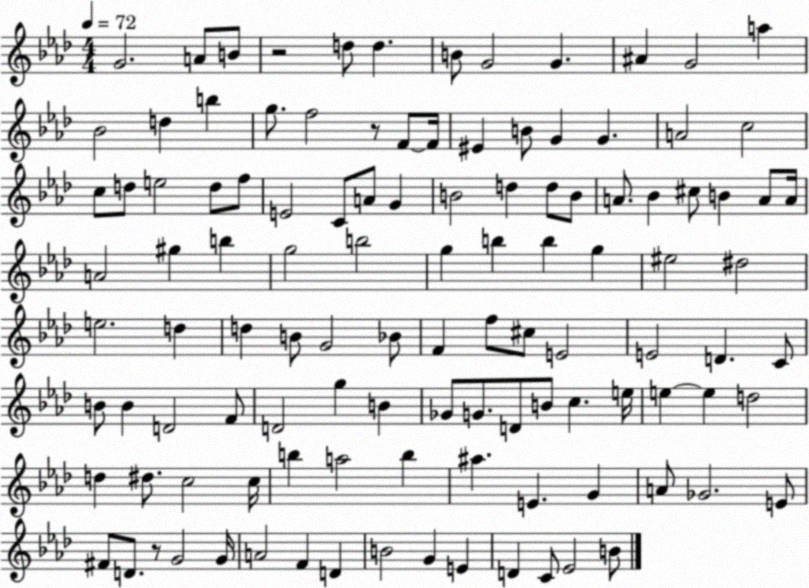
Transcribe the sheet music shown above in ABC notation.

X:1
T:
M:4/4
L:1/8
Q:1/4=72
K:Ab
G6 =A =B | z4 =d =d3 | =B G4 G3 | ^A2 G4 =a2 |
B4 =d2 =b2 | g3/2 f4 z F- F/2 | ^E2 =B G2 G3 | =A4 c4 |
c =d =e4 =d f | =E4 C =A G2 | =B4 =d2 =d =B | =A3/2 B2 ^c =B2 =A =A/2 |
=A4 ^g2 =b2 | g4 =b4 | g2 =b2 =b2 g2 | ^e4 ^d4 |
=e6 =d2 | =d2 =B G4 _B | F2 f ^c =E4 | =E4 =D3 C |
=B =B2 =D4 F | =D4 g2 =B2 | _G =G3/2 =D =B c3 =e/2 | =e2- =e2 =d4 |
=d2 ^d3/2 c4 c/2 | =b2 =a4 =b2 | ^a3 =E3 G2 | =A _G6 =E |
^F =D3/2 z G4 G/2 | =A4 F2 =D2 | =B4 G2 =E2 | =D2 C E4 =B |]